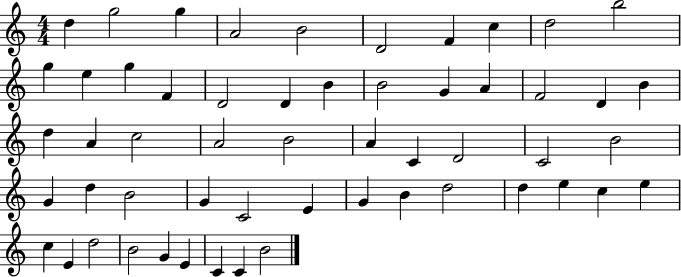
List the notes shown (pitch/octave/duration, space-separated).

D5/q G5/h G5/q A4/h B4/h D4/h F4/q C5/q D5/h B5/h G5/q E5/q G5/q F4/q D4/h D4/q B4/q B4/h G4/q A4/q F4/h D4/q B4/q D5/q A4/q C5/h A4/h B4/h A4/q C4/q D4/h C4/h B4/h G4/q D5/q B4/h G4/q C4/h E4/q G4/q B4/q D5/h D5/q E5/q C5/q E5/q C5/q E4/q D5/h B4/h G4/q E4/q C4/q C4/q B4/h